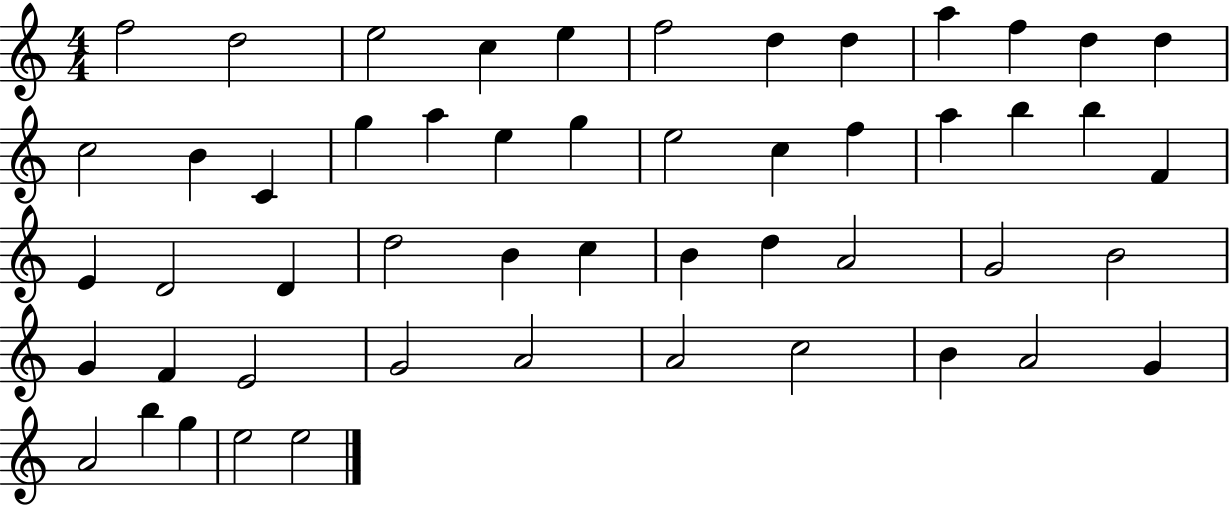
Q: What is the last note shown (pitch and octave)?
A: E5